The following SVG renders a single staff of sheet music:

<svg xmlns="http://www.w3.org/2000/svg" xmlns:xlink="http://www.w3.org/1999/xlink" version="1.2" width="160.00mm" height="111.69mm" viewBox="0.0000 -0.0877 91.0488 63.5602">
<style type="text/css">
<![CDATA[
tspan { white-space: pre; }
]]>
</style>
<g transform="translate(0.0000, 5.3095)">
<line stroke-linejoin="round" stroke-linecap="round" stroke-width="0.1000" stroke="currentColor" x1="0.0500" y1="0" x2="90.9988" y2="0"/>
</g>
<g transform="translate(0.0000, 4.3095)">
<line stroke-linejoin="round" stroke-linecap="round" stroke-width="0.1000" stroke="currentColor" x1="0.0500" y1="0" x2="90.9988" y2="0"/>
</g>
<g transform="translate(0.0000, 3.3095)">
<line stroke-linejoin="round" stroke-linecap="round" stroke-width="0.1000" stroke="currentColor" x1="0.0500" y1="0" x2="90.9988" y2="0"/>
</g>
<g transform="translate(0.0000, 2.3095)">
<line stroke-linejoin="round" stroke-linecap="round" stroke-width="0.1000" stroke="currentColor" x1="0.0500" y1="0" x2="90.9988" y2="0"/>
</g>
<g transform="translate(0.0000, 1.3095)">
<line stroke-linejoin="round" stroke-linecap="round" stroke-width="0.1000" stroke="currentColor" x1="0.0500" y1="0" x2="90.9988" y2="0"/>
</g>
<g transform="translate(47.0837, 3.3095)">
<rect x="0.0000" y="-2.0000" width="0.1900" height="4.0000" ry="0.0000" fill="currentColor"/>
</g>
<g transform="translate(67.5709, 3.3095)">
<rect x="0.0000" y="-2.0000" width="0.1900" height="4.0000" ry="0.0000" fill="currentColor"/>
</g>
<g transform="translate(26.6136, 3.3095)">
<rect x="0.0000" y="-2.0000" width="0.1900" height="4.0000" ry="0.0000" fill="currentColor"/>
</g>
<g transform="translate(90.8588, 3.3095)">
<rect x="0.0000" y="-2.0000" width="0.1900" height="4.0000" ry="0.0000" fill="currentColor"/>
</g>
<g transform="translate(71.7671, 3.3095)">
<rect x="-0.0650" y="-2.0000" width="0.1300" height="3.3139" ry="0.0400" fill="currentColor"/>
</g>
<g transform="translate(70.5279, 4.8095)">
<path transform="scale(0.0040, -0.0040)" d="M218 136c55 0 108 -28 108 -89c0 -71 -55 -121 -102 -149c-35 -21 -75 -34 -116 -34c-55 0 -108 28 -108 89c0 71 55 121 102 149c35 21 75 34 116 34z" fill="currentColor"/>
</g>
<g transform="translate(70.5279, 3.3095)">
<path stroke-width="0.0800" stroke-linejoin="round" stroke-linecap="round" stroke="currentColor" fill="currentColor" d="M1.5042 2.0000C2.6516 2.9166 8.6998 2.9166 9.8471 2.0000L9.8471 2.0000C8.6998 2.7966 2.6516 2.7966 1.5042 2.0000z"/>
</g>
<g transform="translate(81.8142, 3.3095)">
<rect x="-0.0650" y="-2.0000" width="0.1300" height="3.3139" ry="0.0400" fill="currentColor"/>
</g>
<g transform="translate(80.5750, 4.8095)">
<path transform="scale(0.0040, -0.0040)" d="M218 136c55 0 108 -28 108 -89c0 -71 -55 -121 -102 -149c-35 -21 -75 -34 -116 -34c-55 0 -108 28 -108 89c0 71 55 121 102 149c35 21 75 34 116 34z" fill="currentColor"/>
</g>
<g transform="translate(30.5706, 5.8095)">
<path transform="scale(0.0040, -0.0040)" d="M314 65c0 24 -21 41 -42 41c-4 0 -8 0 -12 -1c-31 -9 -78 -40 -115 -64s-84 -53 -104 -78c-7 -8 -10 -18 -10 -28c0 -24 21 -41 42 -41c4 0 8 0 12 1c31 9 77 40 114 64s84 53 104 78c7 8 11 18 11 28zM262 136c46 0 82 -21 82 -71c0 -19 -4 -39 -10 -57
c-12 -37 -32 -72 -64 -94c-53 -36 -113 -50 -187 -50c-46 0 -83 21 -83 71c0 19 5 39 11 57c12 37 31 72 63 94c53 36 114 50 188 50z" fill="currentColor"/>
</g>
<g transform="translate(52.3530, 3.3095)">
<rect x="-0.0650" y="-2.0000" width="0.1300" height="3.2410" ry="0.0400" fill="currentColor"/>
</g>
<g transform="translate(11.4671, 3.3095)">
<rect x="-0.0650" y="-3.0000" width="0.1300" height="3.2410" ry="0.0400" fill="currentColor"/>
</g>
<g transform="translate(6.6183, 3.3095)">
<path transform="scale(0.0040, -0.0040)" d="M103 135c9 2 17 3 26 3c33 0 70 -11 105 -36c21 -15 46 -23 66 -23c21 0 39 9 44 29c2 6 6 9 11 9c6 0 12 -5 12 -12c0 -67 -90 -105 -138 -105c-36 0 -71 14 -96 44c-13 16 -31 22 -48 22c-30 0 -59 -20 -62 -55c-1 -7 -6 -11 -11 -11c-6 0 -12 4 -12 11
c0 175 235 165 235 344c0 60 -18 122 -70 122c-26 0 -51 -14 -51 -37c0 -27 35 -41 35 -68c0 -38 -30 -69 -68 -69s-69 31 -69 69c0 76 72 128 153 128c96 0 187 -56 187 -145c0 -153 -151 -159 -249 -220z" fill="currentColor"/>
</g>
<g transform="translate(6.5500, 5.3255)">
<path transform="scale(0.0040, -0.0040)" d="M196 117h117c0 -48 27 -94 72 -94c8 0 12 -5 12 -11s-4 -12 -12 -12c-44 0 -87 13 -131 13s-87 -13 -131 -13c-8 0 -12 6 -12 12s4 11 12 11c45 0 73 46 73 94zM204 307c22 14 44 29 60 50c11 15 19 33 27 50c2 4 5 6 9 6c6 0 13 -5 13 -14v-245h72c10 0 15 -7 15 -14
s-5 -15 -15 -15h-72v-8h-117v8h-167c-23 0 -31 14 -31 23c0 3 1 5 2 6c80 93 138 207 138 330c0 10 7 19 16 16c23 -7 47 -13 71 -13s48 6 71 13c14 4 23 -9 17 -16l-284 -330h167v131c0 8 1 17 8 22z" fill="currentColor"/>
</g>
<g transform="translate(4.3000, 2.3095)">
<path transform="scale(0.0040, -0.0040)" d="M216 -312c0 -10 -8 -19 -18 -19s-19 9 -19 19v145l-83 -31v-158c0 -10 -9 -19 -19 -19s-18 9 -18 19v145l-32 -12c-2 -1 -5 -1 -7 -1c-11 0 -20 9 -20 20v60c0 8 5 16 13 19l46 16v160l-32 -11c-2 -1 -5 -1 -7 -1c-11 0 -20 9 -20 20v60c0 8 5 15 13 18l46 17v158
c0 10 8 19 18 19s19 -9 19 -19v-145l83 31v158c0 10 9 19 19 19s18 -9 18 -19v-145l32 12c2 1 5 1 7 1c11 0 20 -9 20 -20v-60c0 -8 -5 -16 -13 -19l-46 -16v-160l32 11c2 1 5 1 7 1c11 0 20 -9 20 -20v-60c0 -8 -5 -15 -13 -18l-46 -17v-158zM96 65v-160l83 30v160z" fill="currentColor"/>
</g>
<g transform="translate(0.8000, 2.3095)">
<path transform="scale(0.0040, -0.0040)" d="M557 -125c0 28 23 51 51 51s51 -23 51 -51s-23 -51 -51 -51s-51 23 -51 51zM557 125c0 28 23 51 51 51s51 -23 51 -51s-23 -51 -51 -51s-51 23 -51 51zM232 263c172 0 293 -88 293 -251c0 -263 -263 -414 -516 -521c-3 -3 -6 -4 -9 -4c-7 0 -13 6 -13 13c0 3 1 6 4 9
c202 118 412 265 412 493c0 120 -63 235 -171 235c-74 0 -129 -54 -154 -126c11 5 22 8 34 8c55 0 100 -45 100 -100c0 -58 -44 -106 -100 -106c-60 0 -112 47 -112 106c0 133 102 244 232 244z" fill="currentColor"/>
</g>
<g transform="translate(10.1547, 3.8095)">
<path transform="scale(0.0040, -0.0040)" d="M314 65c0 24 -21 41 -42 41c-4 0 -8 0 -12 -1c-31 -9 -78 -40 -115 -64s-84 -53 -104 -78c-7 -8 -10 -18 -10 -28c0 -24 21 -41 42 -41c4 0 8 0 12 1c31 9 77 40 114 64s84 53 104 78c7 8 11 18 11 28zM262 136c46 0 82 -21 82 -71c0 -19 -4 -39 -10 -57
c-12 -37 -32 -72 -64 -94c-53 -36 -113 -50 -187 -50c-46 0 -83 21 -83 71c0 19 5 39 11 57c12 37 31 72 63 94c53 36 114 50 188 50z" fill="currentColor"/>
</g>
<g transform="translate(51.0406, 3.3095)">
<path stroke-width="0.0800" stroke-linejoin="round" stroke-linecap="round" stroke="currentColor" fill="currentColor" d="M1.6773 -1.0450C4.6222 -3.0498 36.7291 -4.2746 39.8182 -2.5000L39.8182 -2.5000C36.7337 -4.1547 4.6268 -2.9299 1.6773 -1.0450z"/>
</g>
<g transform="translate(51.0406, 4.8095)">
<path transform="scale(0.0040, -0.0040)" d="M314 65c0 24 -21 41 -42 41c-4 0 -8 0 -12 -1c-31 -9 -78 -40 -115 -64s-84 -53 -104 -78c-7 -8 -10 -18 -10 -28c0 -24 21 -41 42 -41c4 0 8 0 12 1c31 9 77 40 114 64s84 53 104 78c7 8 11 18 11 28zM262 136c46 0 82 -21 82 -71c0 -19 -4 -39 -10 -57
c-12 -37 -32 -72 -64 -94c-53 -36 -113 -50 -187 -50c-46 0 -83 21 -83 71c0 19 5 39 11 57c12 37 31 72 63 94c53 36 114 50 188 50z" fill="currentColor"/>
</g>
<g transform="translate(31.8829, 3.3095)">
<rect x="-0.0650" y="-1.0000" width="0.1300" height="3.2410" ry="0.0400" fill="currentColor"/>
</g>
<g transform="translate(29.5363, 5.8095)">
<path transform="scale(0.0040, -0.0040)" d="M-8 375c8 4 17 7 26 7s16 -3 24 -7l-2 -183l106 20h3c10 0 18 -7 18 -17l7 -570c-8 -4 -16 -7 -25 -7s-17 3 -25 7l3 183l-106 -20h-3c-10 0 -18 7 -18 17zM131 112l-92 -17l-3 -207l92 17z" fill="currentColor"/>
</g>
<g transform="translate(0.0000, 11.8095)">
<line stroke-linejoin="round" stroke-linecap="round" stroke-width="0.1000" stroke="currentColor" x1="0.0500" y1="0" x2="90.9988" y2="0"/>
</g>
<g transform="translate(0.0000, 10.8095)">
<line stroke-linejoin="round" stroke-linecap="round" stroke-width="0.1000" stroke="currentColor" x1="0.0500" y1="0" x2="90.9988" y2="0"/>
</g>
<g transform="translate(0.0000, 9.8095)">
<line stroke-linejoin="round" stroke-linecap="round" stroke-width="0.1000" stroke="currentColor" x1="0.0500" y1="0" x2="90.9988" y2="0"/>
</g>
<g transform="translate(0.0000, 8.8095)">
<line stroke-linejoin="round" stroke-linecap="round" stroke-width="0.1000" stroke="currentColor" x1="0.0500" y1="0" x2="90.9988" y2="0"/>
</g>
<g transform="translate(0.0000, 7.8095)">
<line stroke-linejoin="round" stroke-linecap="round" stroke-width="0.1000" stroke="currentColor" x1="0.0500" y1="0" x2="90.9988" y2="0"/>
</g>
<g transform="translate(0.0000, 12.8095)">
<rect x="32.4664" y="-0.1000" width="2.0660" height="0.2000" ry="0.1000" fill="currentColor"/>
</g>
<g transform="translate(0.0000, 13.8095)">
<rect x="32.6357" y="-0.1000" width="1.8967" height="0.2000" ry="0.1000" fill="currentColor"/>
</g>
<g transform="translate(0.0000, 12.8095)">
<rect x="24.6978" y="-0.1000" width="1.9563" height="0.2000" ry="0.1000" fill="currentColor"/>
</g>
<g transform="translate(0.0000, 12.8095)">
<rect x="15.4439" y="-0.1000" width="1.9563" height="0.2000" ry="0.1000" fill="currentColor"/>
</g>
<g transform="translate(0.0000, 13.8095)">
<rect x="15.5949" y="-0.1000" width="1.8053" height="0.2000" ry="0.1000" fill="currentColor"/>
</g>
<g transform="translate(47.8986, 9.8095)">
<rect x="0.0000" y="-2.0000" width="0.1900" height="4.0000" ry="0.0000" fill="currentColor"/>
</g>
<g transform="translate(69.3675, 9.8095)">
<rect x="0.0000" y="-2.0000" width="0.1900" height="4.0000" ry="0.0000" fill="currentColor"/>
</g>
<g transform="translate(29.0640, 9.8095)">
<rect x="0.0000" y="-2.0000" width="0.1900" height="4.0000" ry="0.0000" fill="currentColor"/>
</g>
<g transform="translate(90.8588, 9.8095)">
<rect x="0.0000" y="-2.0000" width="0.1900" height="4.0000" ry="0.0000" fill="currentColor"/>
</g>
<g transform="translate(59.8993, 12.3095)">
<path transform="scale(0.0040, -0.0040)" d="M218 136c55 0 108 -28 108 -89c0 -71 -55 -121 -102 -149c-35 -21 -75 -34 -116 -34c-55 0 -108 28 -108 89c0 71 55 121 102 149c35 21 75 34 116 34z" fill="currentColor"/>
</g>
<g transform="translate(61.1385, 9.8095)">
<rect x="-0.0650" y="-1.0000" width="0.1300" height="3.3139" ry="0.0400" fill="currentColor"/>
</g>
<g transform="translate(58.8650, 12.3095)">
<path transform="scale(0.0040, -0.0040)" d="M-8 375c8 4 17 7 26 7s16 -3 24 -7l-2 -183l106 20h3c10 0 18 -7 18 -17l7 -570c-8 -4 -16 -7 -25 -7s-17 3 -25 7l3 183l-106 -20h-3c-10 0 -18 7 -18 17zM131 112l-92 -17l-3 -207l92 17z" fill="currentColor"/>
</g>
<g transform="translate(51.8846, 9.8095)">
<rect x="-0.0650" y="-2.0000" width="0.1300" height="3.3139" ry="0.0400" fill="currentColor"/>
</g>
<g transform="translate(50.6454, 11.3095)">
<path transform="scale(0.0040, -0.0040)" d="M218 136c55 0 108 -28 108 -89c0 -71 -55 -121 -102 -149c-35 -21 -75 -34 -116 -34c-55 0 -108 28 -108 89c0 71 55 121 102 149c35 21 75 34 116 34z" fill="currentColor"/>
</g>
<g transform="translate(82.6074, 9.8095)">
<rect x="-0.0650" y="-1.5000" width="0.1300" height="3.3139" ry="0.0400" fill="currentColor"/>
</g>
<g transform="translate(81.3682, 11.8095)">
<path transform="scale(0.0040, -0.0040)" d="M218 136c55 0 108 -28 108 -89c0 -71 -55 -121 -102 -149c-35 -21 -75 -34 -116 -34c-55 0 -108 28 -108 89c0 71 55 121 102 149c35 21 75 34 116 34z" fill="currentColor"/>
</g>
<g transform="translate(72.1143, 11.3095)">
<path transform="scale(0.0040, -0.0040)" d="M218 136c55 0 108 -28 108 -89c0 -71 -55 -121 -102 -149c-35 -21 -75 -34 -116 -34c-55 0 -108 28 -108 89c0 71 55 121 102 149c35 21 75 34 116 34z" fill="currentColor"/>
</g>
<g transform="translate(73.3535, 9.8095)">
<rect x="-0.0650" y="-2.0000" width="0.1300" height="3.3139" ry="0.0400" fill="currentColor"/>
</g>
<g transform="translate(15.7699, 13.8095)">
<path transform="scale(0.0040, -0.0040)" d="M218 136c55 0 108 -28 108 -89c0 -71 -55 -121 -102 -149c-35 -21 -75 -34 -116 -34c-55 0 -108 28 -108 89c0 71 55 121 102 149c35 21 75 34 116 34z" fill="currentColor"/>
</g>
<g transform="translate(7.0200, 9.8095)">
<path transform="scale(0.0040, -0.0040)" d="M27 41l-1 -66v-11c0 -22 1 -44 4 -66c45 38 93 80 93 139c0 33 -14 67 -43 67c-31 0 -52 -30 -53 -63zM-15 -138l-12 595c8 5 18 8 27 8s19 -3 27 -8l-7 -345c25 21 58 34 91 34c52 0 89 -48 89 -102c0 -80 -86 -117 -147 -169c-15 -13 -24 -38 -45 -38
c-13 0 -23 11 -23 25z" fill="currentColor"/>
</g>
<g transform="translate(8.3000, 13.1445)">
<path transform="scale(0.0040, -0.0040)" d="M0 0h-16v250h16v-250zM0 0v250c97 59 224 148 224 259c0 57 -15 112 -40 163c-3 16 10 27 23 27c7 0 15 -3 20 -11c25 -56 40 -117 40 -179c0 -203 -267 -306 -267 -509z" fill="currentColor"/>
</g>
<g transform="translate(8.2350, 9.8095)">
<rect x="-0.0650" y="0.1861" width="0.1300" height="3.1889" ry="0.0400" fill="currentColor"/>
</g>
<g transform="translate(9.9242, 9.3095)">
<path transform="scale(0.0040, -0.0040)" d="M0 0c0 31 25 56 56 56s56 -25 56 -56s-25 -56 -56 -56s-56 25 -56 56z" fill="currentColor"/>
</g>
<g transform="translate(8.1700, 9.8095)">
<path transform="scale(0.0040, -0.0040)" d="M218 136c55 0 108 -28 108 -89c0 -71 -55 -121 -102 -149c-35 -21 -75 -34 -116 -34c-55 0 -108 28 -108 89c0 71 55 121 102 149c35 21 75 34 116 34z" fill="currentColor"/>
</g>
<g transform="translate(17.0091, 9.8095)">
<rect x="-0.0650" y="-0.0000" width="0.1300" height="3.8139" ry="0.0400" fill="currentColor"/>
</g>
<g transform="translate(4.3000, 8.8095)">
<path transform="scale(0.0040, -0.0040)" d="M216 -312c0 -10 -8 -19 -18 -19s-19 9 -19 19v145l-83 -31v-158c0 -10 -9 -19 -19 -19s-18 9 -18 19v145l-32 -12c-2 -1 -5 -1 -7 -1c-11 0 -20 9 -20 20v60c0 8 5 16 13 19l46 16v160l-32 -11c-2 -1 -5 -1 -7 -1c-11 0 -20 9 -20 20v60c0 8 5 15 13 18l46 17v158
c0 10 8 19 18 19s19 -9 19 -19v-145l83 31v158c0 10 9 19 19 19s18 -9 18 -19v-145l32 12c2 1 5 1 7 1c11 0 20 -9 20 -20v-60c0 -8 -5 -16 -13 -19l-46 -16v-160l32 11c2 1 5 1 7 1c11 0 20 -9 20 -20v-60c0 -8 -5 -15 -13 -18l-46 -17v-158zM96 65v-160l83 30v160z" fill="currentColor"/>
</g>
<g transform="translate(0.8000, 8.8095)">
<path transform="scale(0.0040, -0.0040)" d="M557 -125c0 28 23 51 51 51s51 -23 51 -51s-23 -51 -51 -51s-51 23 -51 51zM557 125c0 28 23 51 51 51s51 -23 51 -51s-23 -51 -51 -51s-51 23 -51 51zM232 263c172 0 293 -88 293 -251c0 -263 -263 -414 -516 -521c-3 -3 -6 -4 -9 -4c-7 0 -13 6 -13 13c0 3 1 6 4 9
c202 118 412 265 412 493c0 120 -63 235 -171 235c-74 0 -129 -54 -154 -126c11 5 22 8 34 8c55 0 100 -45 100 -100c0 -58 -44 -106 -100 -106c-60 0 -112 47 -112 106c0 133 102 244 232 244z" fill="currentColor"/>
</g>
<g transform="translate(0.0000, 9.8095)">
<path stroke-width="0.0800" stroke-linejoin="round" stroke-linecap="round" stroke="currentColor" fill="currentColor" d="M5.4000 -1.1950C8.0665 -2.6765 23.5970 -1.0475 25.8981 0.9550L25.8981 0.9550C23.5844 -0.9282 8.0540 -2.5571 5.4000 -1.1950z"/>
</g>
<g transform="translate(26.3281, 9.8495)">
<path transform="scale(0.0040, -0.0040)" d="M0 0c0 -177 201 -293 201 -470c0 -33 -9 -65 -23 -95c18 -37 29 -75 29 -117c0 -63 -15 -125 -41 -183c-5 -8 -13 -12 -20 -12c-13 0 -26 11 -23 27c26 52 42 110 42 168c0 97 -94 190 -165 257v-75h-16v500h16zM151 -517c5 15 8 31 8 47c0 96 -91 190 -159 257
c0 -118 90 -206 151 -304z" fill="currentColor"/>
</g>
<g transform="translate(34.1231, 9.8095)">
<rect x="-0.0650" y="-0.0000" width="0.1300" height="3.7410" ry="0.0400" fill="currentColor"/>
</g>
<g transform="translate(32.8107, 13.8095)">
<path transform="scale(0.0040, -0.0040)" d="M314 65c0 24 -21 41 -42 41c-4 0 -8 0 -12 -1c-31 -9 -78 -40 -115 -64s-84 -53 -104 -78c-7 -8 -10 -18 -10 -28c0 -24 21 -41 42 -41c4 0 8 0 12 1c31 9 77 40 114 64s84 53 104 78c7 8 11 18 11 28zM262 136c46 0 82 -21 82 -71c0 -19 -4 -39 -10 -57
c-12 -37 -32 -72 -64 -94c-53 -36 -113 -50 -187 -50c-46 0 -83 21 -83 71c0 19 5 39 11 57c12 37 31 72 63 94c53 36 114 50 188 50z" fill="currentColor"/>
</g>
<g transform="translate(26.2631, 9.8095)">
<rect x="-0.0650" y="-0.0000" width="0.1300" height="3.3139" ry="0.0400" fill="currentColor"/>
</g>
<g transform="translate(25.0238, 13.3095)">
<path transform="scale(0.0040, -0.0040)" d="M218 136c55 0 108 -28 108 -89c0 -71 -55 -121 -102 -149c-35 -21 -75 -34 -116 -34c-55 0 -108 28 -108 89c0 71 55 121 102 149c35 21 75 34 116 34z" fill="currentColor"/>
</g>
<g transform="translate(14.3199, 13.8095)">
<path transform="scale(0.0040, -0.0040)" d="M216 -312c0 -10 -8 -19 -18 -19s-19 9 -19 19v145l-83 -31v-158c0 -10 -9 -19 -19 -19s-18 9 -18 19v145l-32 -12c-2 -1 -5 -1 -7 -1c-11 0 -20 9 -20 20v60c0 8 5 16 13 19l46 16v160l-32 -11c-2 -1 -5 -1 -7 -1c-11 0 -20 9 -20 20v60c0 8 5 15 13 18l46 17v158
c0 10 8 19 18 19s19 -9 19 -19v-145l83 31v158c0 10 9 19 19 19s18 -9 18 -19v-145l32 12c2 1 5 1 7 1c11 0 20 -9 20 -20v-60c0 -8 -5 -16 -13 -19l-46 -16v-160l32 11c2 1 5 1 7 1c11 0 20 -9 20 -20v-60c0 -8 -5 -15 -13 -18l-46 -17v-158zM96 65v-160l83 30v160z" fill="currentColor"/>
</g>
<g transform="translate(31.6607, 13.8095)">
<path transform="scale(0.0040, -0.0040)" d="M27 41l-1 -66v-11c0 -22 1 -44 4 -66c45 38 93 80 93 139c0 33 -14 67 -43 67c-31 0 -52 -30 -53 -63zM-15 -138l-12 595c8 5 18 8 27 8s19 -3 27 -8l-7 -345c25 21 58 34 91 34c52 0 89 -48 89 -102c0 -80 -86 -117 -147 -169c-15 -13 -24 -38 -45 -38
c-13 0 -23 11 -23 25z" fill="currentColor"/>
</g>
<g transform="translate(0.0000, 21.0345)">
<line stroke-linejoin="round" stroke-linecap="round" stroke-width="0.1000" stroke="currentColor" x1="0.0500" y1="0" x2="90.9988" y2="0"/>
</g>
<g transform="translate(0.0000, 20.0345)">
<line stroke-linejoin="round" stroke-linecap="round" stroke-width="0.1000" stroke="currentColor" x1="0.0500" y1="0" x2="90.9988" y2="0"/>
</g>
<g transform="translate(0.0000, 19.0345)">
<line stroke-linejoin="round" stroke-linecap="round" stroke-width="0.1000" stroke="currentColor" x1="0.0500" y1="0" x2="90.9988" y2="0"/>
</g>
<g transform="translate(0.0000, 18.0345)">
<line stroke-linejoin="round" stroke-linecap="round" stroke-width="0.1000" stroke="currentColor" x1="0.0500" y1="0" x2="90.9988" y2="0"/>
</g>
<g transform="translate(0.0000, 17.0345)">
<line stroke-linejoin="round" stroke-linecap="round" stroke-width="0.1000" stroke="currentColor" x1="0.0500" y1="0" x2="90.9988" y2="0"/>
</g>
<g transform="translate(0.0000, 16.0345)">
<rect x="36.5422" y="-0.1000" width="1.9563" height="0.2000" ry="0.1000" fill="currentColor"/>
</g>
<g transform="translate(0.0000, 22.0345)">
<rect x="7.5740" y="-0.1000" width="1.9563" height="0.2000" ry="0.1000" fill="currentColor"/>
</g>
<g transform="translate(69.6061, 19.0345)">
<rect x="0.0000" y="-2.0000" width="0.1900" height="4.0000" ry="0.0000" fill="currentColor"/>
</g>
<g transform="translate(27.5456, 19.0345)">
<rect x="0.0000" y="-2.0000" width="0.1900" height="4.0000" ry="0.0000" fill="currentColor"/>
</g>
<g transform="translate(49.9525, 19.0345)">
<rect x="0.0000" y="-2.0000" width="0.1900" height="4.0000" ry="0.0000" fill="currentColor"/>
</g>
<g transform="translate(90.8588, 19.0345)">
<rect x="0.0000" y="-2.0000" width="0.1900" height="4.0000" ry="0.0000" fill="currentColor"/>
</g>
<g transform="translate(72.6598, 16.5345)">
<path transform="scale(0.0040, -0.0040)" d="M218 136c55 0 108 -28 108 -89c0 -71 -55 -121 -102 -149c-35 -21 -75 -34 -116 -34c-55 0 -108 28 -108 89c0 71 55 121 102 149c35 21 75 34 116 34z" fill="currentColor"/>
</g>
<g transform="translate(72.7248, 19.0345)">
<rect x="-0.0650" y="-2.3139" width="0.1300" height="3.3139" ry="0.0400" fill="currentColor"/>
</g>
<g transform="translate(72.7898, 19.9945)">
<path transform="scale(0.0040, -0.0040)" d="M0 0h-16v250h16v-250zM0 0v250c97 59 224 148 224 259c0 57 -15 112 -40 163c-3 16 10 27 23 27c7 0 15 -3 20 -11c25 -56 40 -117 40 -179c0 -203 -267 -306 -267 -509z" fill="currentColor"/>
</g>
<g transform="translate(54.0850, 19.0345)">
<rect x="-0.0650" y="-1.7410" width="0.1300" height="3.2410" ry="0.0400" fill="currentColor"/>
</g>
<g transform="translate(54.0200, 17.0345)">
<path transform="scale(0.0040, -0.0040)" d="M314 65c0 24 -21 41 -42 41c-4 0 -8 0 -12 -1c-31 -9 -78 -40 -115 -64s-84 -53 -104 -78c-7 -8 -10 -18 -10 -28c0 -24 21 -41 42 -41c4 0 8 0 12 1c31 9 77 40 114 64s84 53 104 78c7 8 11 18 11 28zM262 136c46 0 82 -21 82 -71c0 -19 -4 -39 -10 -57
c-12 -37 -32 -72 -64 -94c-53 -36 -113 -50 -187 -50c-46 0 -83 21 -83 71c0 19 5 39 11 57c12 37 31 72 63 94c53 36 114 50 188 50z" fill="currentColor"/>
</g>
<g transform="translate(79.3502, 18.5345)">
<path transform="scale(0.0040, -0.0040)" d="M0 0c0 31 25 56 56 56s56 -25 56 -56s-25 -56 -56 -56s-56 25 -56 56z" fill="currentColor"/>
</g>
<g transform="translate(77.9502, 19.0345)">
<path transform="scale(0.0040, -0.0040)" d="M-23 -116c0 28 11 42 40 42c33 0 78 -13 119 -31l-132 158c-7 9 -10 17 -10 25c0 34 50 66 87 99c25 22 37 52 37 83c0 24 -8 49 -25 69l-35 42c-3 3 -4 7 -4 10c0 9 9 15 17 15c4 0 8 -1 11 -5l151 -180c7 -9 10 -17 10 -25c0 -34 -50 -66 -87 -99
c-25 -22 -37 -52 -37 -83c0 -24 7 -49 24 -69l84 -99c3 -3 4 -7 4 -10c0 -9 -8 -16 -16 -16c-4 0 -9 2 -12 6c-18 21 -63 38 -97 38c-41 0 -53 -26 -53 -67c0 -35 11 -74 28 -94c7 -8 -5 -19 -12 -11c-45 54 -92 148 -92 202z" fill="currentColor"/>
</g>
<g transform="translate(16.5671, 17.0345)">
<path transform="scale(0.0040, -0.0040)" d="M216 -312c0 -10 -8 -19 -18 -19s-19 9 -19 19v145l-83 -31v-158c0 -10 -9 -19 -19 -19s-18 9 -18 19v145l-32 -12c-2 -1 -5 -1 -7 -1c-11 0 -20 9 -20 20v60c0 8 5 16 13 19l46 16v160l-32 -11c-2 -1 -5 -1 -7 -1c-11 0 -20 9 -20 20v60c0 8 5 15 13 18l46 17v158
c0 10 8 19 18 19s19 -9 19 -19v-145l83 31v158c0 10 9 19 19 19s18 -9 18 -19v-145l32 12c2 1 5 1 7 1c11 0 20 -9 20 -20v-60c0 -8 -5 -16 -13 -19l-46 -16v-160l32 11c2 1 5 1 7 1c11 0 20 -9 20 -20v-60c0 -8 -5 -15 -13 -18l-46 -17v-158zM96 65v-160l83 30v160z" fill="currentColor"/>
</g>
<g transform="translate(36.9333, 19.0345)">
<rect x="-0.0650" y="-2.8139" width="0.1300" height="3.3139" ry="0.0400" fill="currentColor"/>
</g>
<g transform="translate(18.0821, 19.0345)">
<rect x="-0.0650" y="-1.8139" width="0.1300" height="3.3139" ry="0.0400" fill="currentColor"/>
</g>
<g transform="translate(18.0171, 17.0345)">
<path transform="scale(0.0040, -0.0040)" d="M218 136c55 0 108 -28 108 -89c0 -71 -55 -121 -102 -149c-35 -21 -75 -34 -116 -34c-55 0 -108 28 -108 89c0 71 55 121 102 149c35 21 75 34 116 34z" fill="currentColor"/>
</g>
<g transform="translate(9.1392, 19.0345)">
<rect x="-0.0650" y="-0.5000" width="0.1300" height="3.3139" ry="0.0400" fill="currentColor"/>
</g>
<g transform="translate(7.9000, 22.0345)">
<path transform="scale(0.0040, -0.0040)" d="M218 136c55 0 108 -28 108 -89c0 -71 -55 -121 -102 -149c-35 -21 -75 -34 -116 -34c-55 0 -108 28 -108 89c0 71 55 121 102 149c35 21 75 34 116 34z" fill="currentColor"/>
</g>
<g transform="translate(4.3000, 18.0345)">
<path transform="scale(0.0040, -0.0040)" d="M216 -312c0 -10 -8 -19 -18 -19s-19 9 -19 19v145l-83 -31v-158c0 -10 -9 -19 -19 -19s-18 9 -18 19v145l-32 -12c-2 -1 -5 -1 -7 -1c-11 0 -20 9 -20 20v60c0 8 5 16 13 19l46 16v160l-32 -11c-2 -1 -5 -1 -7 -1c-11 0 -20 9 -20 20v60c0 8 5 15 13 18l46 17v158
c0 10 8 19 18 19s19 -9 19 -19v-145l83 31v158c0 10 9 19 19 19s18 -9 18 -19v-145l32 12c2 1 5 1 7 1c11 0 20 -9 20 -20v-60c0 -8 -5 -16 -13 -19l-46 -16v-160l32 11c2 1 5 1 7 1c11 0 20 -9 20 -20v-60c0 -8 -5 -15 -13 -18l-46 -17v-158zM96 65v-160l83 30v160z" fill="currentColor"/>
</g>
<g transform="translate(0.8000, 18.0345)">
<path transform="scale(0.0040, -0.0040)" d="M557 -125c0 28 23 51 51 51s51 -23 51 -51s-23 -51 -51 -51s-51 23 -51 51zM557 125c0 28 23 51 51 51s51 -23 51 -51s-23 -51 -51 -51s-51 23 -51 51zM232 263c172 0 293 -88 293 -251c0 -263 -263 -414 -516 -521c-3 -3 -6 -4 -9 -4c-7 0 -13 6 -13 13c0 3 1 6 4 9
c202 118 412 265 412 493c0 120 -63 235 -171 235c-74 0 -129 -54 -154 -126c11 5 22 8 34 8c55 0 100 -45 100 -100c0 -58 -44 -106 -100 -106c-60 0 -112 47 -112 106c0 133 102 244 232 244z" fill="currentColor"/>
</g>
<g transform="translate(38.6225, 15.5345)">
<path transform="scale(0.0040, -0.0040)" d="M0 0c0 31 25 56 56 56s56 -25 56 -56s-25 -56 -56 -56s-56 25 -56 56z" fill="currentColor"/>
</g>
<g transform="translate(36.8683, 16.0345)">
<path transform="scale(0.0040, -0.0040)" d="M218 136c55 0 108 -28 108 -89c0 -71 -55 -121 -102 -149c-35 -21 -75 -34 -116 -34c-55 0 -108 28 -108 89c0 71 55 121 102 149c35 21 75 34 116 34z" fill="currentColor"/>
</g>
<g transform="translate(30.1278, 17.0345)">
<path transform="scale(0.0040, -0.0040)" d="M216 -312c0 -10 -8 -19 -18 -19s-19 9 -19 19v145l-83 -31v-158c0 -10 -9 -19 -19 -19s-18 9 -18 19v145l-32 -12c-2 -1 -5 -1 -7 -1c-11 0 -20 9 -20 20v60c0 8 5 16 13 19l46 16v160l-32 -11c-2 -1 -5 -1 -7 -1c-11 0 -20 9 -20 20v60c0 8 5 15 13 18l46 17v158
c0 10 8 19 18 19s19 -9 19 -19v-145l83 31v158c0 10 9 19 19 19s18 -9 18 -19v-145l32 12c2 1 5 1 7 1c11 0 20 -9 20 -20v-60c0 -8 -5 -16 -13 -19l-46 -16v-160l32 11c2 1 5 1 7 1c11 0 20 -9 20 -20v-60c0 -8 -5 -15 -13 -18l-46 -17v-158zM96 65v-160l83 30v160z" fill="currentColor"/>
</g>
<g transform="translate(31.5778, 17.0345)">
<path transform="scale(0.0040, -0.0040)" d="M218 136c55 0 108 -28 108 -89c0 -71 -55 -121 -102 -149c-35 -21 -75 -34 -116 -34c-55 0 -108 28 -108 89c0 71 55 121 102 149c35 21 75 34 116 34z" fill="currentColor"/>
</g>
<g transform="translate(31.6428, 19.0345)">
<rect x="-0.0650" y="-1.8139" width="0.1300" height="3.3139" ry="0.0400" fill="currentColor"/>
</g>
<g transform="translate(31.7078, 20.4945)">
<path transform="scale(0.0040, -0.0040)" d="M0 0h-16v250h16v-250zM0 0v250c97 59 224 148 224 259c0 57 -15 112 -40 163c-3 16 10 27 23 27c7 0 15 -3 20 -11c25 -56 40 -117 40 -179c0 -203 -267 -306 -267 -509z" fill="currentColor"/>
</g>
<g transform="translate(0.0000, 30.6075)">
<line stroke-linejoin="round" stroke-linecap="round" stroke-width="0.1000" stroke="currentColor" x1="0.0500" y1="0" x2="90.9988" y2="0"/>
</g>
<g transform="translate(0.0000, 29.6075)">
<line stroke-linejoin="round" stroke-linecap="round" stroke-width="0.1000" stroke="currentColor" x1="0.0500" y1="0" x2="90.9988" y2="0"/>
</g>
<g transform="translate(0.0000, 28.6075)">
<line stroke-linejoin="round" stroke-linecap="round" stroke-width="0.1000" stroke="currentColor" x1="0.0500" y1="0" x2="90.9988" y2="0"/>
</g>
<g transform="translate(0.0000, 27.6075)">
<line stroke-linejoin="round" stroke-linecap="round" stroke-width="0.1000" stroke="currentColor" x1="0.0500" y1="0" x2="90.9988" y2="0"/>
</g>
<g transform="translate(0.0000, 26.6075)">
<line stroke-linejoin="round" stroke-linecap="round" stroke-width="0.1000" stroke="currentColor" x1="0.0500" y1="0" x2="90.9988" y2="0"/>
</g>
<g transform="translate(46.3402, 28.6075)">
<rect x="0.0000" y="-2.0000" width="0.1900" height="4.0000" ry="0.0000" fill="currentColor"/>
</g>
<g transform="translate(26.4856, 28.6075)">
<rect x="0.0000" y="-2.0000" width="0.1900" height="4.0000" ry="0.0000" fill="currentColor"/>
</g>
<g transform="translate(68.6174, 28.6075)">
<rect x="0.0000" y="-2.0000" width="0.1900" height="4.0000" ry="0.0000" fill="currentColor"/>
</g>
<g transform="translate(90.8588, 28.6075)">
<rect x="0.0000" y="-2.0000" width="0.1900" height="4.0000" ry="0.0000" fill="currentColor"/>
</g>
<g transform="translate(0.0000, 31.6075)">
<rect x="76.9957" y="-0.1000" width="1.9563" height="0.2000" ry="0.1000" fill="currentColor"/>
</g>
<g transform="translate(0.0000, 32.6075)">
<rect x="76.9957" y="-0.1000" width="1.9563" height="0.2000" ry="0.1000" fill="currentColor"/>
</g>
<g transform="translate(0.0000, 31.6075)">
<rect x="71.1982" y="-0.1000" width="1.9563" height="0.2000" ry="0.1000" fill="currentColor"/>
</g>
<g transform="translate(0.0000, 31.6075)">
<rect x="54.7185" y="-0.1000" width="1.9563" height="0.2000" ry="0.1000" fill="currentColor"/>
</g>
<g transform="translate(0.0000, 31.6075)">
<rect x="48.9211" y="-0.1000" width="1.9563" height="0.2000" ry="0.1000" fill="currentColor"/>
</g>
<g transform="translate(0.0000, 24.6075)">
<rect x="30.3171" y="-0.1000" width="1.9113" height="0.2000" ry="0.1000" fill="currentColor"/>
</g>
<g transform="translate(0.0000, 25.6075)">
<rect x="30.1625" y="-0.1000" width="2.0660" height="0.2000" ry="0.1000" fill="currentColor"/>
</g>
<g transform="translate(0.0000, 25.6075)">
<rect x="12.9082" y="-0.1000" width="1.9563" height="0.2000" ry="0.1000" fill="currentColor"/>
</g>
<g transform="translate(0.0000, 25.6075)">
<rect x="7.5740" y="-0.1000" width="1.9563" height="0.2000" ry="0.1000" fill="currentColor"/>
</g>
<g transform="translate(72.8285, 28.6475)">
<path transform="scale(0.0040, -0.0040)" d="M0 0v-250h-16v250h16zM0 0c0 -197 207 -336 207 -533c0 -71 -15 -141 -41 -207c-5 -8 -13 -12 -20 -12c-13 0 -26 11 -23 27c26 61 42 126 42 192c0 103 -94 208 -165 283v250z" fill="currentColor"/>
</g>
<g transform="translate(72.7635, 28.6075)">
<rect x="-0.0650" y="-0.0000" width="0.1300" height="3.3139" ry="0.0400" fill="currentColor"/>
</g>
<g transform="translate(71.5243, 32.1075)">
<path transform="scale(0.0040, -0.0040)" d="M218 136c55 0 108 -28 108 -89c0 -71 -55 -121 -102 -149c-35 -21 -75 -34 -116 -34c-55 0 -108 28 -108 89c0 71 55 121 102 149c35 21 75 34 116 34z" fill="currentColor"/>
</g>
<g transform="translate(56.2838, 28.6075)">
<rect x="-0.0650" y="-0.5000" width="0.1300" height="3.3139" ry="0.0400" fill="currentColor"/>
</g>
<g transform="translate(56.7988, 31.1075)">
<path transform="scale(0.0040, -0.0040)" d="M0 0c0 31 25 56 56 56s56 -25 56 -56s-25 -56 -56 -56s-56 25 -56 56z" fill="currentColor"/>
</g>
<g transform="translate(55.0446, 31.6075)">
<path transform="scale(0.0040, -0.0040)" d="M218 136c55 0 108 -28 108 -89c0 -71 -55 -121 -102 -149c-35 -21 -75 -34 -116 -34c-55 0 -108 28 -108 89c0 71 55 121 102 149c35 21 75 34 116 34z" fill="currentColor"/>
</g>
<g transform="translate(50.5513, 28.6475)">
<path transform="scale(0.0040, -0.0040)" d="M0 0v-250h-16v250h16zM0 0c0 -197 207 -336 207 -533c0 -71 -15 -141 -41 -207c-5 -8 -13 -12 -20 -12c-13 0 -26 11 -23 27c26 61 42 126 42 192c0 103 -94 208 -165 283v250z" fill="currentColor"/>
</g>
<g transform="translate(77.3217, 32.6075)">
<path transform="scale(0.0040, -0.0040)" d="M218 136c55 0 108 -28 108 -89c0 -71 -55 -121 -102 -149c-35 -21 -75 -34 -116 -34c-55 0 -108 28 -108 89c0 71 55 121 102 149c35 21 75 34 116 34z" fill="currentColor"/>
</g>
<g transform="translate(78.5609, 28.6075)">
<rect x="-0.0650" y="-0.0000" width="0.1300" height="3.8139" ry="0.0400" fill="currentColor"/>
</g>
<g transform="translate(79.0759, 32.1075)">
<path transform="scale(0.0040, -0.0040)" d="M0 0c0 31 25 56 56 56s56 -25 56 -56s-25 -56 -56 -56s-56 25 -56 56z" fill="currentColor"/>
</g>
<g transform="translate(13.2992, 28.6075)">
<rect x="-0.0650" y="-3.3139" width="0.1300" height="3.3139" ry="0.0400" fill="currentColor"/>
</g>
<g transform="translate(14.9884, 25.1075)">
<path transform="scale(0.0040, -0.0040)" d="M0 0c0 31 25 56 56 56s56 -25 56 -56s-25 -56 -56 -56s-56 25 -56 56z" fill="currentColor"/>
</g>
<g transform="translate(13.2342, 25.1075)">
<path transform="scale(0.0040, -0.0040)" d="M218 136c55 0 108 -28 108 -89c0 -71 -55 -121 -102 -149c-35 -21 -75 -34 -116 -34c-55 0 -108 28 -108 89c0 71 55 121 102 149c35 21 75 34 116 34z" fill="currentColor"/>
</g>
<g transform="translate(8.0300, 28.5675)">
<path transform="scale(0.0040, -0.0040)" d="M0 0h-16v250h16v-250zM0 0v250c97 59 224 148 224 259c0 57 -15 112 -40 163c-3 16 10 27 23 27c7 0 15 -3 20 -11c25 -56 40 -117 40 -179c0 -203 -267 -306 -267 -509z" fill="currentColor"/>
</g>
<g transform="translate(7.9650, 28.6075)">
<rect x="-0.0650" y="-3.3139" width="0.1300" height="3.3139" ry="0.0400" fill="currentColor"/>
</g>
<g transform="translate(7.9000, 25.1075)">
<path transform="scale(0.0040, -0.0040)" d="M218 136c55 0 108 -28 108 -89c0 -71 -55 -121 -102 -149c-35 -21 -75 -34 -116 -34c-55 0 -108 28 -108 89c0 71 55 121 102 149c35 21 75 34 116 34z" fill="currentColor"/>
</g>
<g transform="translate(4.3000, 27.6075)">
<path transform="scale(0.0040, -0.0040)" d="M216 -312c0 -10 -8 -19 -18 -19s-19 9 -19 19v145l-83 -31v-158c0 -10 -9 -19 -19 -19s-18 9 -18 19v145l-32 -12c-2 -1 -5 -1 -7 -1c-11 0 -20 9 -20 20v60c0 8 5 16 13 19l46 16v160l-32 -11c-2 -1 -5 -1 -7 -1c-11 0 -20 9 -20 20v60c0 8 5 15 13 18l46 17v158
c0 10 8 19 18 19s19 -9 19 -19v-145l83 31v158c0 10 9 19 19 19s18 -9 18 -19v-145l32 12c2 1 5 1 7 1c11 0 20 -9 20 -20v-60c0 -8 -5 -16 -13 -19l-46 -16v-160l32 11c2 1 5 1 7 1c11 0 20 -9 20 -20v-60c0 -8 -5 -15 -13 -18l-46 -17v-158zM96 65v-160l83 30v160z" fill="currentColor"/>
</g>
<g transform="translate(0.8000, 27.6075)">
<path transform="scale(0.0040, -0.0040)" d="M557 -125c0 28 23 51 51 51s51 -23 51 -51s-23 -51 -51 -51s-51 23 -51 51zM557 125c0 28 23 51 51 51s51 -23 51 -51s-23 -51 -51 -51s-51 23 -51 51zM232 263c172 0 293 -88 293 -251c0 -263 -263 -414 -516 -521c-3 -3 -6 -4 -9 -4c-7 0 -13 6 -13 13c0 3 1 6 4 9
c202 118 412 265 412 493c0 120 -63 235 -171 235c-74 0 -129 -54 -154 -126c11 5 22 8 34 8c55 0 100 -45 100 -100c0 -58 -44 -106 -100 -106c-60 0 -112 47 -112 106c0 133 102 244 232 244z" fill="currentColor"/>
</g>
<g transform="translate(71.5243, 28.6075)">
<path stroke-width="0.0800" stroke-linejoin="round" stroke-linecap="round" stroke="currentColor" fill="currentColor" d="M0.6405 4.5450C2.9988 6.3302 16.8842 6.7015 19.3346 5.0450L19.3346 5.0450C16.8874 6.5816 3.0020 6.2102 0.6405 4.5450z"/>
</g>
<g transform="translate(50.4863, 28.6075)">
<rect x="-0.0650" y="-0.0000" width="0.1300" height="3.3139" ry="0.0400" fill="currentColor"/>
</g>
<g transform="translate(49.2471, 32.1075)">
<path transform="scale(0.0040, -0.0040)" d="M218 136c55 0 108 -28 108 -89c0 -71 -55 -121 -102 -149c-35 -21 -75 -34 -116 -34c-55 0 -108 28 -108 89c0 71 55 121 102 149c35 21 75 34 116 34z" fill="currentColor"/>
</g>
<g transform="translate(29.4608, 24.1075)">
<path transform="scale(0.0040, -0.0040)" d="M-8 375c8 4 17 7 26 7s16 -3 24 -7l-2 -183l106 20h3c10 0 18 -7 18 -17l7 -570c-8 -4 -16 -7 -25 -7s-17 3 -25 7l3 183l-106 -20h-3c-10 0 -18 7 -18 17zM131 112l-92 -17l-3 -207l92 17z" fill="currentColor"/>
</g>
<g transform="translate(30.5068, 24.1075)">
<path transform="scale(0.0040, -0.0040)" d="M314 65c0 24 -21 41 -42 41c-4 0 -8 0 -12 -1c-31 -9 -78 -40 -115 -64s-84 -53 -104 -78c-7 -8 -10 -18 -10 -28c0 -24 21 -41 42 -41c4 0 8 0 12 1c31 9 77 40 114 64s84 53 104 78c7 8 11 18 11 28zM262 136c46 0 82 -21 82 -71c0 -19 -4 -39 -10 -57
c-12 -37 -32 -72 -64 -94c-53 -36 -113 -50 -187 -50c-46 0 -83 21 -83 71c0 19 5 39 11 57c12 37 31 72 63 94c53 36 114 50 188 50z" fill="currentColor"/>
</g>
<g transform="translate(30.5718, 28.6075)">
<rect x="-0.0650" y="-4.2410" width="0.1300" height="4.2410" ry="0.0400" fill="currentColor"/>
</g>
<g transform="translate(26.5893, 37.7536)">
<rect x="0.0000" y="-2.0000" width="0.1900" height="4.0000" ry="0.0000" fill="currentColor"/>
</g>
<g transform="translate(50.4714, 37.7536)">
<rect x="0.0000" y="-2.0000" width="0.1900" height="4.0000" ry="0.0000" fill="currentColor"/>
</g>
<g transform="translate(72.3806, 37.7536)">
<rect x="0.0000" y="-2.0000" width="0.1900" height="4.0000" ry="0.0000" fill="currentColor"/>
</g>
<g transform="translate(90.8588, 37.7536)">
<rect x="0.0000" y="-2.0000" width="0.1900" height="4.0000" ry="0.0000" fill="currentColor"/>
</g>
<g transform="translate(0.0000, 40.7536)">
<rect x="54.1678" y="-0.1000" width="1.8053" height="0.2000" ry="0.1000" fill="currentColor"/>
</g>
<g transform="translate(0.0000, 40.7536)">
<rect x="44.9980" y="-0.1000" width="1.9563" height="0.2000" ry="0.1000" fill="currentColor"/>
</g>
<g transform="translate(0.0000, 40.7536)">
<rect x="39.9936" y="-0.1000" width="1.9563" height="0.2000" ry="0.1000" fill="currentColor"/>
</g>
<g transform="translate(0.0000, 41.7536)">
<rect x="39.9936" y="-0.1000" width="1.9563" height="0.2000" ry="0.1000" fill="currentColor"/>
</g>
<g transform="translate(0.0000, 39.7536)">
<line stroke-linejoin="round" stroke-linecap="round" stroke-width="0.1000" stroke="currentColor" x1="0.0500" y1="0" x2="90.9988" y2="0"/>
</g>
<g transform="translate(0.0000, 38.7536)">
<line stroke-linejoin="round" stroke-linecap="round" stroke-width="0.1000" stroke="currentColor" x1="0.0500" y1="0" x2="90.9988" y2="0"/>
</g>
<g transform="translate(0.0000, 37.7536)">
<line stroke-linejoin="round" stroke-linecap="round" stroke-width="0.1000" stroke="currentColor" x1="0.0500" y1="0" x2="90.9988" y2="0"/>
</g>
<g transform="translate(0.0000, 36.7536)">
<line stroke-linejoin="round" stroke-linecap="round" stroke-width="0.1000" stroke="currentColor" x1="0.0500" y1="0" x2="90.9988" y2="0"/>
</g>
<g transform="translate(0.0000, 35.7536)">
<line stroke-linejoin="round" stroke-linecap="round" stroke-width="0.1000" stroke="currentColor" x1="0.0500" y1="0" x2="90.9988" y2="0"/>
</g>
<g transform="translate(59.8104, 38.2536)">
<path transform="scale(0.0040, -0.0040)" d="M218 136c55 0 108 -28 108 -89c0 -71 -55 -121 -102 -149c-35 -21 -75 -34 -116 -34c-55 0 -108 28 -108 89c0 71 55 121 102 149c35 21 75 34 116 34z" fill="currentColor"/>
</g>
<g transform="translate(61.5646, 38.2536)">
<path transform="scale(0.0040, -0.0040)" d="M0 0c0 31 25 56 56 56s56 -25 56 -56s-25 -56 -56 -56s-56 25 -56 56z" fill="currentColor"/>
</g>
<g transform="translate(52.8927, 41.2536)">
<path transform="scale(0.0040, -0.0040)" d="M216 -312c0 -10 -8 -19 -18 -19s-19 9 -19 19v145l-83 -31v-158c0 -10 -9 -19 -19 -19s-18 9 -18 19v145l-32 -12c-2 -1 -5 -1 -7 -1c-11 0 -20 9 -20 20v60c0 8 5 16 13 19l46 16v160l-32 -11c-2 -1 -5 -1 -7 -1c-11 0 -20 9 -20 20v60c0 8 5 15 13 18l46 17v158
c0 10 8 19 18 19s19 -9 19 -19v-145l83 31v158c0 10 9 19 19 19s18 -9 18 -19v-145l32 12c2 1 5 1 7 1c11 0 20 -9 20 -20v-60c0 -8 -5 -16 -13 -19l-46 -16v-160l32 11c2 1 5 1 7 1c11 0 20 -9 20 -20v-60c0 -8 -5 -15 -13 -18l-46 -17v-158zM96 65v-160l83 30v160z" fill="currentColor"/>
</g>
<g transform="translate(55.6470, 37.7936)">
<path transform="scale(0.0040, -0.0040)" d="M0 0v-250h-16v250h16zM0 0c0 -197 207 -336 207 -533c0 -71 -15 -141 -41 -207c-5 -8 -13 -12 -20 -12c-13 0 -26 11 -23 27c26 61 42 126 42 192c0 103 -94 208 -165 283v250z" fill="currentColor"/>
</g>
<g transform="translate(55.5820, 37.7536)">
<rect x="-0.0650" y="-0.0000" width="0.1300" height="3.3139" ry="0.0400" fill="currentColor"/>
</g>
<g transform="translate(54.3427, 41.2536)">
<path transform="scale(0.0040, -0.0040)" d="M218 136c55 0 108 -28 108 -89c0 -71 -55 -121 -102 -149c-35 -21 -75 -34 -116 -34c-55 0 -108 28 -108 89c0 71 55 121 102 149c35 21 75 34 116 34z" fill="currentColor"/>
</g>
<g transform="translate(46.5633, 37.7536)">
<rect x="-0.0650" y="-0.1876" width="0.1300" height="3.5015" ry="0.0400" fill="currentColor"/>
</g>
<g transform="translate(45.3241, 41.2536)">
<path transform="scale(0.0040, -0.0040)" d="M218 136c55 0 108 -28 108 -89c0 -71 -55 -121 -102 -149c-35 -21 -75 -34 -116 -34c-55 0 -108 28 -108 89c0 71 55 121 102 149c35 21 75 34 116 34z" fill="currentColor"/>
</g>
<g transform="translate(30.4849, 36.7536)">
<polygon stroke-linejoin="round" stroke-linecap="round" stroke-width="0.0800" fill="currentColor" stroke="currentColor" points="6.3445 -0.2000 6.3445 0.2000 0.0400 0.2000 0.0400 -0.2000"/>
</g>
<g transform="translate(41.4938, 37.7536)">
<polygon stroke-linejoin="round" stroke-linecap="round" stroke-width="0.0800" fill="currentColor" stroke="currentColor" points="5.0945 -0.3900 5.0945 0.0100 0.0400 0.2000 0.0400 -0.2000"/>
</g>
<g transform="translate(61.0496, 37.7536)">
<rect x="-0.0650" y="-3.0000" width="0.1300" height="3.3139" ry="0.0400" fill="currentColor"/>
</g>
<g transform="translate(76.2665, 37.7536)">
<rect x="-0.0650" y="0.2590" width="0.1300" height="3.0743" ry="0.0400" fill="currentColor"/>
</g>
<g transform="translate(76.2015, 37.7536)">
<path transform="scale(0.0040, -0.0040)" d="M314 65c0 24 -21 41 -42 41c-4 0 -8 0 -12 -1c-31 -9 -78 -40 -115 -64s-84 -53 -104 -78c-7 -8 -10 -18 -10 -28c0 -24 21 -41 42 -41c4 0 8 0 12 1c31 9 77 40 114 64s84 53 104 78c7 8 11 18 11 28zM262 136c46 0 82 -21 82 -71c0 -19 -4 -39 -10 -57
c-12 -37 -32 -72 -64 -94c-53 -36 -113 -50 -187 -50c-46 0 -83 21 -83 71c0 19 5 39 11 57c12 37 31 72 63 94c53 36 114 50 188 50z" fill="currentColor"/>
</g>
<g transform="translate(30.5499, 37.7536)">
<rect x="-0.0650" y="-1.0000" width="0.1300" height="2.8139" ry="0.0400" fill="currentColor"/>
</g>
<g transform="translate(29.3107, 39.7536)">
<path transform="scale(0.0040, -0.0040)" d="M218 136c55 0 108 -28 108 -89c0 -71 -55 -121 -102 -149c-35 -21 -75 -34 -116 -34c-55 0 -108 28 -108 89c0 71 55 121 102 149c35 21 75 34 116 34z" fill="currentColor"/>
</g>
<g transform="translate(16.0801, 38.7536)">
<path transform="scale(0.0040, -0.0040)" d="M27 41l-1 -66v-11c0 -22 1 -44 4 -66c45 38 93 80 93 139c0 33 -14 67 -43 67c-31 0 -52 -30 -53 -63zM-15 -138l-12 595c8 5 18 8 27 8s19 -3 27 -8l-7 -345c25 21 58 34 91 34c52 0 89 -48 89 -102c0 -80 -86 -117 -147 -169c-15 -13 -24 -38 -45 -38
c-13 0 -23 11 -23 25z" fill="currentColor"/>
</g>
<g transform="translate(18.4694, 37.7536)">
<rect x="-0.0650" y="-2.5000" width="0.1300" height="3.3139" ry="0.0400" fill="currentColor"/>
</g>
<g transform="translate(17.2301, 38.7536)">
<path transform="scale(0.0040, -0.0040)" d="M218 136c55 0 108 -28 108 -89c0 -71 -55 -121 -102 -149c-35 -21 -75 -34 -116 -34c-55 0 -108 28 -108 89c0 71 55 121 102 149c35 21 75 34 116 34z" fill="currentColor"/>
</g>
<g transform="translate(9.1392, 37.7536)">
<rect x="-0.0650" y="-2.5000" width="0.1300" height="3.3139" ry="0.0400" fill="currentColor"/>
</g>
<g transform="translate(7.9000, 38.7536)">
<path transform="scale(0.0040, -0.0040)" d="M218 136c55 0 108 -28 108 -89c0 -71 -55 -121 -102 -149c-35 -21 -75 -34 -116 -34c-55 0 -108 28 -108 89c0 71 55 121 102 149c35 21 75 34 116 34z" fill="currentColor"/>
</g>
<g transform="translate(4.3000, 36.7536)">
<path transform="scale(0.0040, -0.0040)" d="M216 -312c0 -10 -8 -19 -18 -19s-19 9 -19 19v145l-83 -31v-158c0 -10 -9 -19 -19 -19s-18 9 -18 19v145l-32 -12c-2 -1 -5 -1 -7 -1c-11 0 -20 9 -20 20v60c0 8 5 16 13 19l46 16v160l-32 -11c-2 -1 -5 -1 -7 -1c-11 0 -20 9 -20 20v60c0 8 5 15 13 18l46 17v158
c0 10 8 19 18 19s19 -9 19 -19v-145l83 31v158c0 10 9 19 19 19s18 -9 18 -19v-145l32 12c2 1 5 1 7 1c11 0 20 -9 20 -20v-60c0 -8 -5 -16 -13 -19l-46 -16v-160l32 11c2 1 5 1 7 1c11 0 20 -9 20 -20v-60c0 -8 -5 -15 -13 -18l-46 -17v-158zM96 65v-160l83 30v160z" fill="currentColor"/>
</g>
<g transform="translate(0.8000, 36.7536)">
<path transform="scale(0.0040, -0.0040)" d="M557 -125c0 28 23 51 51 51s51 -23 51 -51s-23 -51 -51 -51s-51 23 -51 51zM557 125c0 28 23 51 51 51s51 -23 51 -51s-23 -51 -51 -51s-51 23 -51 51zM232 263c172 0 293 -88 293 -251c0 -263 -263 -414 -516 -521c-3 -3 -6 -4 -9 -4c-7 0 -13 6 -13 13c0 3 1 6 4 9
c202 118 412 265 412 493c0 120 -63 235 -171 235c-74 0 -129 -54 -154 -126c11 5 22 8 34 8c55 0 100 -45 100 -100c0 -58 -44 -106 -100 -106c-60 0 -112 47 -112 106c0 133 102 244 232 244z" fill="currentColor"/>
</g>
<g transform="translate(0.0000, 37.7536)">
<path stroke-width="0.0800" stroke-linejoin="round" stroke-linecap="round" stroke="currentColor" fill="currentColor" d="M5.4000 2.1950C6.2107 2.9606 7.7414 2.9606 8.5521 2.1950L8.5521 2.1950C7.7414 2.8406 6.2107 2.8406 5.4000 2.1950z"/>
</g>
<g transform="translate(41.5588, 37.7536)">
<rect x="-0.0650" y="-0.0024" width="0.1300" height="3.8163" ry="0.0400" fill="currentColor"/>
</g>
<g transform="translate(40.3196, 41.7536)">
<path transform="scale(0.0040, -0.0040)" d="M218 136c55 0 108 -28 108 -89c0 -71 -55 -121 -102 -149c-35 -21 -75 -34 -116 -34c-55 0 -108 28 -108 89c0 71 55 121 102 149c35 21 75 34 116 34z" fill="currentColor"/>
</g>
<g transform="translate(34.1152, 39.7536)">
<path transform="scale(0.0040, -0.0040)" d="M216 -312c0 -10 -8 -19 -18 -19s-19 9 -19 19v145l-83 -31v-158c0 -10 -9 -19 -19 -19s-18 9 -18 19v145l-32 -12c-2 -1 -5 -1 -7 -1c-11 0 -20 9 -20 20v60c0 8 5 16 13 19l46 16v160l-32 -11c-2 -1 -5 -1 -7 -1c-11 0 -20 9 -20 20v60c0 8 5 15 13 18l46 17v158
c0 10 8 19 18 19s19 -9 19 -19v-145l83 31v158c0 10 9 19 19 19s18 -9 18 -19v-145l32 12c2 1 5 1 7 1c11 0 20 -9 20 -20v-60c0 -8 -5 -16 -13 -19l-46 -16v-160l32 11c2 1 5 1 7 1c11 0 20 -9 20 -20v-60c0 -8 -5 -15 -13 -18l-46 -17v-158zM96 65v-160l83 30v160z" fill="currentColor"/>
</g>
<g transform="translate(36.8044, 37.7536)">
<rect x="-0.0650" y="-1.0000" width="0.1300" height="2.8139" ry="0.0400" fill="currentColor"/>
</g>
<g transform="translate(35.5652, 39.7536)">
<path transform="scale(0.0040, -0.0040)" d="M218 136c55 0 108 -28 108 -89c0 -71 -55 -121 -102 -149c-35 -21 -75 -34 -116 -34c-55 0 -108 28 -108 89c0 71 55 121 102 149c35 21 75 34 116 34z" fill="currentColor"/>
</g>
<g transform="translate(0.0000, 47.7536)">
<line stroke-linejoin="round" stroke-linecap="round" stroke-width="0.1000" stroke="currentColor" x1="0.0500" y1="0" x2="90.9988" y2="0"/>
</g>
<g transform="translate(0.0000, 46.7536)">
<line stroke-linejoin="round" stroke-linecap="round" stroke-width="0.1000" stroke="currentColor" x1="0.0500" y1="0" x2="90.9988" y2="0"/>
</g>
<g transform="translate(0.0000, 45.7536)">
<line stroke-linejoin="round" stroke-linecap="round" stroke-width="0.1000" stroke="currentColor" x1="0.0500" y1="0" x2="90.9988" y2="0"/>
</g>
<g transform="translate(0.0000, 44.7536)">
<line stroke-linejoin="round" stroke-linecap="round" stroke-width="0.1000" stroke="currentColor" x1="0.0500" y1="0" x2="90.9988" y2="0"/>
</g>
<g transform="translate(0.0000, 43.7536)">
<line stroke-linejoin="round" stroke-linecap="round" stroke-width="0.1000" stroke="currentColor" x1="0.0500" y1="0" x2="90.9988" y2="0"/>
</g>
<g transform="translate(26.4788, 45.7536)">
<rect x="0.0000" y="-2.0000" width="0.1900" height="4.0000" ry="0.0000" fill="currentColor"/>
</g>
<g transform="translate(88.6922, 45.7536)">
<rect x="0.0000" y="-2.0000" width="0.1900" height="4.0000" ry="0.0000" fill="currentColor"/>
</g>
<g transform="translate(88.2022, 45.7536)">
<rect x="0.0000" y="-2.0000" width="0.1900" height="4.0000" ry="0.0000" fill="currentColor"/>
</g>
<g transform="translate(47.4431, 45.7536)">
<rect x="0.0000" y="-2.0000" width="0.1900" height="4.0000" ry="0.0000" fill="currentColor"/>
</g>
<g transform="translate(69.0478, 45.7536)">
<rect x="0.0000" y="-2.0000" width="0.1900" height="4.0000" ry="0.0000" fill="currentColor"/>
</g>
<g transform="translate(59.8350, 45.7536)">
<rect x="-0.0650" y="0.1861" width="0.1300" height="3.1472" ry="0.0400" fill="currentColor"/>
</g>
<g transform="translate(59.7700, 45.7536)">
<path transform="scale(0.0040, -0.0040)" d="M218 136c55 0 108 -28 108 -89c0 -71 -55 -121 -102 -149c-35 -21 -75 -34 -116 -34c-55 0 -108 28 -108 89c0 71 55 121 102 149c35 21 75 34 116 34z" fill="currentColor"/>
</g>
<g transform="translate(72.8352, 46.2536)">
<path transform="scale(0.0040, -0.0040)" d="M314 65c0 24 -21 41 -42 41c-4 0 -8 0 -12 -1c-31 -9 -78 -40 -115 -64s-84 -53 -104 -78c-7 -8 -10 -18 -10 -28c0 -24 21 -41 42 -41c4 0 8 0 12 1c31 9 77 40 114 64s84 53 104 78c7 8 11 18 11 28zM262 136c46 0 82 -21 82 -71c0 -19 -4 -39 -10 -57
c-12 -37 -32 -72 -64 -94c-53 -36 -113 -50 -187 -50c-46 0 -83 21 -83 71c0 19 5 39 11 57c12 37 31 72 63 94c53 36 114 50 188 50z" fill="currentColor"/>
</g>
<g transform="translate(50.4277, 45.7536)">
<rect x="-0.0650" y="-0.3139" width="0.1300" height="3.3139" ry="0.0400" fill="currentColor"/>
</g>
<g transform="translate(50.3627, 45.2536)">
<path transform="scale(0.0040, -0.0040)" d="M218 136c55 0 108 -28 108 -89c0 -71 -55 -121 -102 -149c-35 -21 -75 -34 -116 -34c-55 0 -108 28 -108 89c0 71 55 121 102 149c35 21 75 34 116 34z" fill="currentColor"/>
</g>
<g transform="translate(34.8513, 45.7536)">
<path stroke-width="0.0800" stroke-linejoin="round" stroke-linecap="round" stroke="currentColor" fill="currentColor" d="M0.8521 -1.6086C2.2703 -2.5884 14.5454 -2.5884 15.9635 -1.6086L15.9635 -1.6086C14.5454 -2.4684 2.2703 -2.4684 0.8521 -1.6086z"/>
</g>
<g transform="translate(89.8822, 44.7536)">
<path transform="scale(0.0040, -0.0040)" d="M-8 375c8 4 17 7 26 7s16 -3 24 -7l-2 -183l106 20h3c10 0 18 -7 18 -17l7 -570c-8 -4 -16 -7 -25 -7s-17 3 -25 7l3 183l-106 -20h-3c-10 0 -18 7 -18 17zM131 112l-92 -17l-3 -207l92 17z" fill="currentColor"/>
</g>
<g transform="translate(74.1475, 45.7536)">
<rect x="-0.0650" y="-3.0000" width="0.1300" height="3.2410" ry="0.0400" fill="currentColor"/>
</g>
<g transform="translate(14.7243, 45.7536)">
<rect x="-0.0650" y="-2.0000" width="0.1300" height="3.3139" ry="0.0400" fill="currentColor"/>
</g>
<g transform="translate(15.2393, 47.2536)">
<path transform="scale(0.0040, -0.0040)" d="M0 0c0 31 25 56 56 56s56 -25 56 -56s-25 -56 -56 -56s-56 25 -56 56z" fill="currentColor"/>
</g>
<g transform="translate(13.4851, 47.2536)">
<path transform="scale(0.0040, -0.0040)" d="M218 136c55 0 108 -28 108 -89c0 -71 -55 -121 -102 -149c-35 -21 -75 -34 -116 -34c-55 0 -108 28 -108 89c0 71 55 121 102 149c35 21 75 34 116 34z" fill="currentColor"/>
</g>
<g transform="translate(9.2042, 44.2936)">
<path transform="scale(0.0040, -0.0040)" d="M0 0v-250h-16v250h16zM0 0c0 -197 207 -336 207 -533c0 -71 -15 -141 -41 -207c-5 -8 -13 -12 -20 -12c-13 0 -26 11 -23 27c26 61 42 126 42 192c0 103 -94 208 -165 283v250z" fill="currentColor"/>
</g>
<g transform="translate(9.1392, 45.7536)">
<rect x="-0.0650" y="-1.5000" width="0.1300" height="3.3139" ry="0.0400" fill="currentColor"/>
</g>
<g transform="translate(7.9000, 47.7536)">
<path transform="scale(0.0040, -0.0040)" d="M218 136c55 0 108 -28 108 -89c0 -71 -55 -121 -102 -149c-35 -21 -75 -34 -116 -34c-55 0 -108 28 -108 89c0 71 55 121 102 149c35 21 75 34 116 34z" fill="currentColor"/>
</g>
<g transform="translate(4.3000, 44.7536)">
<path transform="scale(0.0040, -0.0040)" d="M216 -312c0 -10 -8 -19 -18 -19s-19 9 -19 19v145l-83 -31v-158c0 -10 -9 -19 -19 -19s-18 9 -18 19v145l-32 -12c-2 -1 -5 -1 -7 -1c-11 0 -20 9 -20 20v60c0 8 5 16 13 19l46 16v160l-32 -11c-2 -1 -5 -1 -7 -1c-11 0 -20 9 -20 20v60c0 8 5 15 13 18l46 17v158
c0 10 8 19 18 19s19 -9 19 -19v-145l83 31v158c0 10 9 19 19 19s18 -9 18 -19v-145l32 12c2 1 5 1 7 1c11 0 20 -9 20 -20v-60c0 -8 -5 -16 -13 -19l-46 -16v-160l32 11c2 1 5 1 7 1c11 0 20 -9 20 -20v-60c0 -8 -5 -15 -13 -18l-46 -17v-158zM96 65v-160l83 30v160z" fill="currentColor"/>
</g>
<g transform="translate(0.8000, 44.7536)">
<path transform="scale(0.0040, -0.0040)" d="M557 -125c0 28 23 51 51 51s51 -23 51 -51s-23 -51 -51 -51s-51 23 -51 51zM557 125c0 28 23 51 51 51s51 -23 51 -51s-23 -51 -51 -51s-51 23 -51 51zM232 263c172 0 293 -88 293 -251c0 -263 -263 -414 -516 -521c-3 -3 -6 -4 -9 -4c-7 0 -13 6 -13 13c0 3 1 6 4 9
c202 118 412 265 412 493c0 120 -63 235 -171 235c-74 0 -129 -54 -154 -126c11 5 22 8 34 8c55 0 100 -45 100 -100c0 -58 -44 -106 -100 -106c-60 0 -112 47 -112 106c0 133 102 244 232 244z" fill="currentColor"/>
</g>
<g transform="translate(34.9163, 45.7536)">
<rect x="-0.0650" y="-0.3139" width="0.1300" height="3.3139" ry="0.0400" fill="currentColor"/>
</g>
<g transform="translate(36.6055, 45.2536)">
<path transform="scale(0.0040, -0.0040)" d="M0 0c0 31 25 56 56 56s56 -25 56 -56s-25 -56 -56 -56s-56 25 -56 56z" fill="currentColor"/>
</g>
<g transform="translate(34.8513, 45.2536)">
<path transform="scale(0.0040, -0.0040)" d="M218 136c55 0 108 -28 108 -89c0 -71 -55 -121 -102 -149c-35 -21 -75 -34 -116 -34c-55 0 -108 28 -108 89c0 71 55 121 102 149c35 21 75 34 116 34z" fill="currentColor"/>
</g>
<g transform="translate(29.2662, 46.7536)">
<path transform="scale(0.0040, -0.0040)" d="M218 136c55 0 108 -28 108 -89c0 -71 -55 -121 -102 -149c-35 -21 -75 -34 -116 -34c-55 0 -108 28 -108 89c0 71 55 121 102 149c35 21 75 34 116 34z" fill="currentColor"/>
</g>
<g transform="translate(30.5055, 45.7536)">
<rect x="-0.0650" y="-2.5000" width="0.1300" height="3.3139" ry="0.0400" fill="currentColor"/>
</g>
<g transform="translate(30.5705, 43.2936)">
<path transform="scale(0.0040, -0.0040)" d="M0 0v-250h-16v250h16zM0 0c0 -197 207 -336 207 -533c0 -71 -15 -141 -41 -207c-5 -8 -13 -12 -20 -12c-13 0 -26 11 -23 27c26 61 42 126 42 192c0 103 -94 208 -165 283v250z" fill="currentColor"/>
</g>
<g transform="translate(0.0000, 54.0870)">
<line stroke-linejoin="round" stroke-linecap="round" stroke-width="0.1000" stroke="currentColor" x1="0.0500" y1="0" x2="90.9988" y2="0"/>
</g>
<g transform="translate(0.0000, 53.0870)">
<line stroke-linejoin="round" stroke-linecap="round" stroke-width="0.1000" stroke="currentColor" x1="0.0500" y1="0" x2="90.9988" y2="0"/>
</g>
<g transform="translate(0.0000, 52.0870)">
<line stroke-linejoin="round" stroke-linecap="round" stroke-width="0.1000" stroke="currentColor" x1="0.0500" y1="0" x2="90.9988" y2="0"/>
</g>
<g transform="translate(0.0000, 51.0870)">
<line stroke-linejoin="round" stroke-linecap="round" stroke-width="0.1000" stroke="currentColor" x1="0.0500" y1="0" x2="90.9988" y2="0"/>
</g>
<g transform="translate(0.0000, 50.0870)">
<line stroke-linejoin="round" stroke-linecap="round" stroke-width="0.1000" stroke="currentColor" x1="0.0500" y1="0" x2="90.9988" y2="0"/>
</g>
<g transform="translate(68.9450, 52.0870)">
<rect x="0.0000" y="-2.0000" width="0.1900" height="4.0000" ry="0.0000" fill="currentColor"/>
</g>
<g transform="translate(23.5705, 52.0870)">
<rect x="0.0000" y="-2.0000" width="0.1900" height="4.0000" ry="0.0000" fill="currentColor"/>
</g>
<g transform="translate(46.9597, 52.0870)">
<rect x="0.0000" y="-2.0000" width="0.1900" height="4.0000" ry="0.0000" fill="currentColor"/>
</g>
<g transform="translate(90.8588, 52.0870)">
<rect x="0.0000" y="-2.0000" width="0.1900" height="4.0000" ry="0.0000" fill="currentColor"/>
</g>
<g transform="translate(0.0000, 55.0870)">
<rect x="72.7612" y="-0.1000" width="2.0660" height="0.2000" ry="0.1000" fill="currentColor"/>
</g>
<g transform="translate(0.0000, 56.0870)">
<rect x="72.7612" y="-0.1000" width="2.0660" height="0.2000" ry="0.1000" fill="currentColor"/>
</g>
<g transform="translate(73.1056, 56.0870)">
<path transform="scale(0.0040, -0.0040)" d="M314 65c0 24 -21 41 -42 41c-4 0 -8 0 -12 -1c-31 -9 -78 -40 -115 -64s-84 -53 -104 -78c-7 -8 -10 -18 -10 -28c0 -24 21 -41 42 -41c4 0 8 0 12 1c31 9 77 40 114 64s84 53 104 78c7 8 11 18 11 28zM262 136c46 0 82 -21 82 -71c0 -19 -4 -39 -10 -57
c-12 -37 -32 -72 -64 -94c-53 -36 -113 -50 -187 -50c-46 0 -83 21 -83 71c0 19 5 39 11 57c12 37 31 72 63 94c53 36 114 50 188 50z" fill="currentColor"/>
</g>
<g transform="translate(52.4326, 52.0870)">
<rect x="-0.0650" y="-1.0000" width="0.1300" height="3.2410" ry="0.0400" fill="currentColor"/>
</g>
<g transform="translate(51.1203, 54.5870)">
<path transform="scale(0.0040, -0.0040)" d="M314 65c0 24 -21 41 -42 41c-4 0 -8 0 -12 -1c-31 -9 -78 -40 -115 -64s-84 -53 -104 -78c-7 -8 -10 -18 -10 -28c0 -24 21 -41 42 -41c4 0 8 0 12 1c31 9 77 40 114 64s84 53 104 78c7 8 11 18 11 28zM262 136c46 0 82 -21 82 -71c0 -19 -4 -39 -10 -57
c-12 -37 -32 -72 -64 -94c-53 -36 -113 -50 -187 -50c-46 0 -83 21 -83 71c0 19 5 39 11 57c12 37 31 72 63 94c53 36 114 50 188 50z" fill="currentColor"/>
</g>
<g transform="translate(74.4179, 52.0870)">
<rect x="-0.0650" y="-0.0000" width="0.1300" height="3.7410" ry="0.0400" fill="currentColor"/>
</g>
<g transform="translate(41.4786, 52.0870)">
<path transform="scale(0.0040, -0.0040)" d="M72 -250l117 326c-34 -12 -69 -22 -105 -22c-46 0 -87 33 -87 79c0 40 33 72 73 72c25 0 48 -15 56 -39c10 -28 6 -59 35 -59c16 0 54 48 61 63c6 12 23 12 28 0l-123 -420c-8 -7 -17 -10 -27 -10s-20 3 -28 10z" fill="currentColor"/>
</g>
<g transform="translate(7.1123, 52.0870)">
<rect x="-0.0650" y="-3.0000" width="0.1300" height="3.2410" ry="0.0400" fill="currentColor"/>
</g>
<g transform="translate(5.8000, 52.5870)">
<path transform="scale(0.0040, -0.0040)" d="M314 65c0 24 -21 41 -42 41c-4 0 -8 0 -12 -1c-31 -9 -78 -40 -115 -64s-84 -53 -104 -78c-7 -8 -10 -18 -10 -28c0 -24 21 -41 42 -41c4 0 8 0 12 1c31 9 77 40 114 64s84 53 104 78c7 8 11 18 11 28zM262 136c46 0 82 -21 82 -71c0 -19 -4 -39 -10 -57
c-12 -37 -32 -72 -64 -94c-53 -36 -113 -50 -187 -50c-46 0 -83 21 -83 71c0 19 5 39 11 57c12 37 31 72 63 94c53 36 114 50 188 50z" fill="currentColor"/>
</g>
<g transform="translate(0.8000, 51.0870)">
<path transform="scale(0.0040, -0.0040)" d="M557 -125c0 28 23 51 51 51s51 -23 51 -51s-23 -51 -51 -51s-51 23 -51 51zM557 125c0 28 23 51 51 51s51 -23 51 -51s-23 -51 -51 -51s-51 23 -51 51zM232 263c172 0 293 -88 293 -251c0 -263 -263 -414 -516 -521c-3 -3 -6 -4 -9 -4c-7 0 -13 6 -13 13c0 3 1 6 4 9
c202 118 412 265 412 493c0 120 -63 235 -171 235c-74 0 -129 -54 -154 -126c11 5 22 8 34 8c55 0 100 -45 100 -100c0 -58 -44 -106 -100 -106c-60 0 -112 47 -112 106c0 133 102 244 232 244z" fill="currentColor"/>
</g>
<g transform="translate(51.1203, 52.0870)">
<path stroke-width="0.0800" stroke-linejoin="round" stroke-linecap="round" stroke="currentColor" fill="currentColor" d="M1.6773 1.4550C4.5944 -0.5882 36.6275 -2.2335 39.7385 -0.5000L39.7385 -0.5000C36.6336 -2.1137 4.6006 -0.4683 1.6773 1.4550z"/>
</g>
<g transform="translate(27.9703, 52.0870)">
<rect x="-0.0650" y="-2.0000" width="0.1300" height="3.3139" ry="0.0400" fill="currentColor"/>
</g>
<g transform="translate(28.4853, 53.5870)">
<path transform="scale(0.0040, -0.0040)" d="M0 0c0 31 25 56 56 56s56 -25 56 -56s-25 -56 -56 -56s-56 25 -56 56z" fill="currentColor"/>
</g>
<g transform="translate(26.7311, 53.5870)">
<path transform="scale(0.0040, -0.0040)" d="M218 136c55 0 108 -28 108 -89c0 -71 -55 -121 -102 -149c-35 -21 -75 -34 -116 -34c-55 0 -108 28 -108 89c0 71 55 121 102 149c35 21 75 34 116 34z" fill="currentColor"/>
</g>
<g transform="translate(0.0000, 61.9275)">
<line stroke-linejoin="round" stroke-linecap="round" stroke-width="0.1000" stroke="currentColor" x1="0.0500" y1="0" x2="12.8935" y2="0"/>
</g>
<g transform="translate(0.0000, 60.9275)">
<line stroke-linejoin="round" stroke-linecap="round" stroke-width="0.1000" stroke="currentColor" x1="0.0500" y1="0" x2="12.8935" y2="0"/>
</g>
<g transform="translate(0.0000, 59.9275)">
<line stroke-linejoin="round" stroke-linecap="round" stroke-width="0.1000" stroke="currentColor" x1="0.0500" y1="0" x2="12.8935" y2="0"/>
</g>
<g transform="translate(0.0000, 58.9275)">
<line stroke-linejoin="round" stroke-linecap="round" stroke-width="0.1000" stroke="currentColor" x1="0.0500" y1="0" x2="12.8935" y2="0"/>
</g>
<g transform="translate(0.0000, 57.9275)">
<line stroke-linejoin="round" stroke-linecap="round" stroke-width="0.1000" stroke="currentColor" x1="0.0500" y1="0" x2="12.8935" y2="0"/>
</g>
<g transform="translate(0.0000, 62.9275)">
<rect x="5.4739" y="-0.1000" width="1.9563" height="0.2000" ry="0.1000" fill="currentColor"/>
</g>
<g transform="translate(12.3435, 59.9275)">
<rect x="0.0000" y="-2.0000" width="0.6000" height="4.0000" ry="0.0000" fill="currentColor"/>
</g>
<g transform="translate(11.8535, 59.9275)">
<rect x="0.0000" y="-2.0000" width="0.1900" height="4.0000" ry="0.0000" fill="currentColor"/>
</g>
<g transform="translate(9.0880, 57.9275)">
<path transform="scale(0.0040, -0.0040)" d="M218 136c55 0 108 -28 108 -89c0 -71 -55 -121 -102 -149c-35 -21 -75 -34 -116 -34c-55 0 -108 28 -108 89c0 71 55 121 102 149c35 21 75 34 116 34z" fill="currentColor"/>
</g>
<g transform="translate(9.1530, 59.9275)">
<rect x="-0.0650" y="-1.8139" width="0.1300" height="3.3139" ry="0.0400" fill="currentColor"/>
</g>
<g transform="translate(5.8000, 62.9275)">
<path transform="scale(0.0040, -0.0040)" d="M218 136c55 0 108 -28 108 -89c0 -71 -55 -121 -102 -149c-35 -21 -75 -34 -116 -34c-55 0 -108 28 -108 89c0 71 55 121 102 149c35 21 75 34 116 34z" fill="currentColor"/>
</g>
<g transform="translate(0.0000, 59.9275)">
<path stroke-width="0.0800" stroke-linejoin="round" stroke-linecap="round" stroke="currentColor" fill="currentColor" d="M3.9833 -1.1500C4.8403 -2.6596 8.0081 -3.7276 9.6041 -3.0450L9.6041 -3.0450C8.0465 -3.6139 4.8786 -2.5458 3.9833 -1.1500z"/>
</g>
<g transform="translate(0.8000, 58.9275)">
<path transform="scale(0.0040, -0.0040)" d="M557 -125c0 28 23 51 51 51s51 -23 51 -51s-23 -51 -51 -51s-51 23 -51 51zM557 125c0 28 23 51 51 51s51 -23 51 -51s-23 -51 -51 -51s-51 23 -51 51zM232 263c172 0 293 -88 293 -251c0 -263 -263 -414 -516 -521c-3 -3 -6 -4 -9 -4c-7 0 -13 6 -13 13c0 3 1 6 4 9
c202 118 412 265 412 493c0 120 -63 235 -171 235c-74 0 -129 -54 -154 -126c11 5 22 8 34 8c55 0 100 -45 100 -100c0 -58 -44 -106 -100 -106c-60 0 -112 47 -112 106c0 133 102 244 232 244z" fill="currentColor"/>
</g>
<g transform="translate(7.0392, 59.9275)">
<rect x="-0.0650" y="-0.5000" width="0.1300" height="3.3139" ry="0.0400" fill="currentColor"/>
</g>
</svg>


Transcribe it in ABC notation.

X:1
T:
M:2/4
L:1/8
K:G clef=bass
C,4 | =F,,4 | (A,,4 | A,,2- A,,2 |
_D,3/2 ^C,,2 =D,,/2) | _C,,4 | A,,2 =F,,2 | A,,2 G,,2 |
E,,2 ^A,2 | ^A, C3 | A,4 | B, z3 |
D D3 | =F4 | D,, E,,3 | (D,, C,,3 |
B,,2) _B,,2 | G,, ^G,, C,, D,, | ^D,, C,3 | D,4 |
G,, A,,3 | B,, E,3- | E,2 D,2 | C,4 ||
K:C clef=bass
C,4 | A,,3 z | (F,,4 | C,,4 |
E,,2 A,2) |]